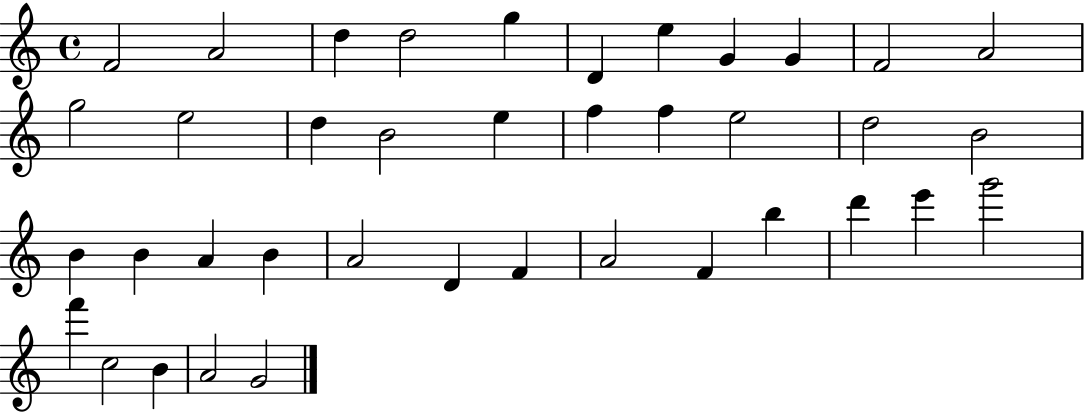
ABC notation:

X:1
T:
M:C
L:1/8
K:C
F4 A4 | d2 d4 g2 | D2 e2 G2 G2 | F4 A4 |
g4 e4 | d2 B4 e2 | f2 f2 e4 | d4 B4 |
B2 B2 A2 B2 | A4 D2 F2 | A4 F2 b2 | d'2 e'2 g'4 |
f'2 c4 B2 | A4 G4 |]